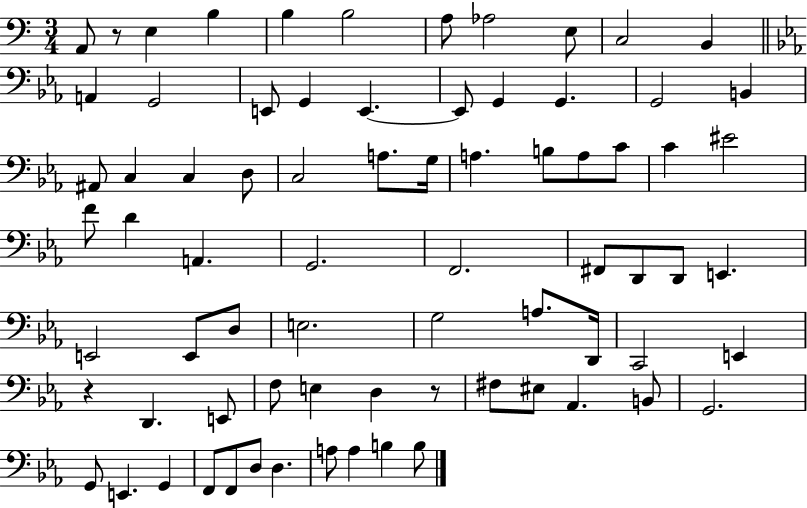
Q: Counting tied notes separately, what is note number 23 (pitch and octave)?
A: C3